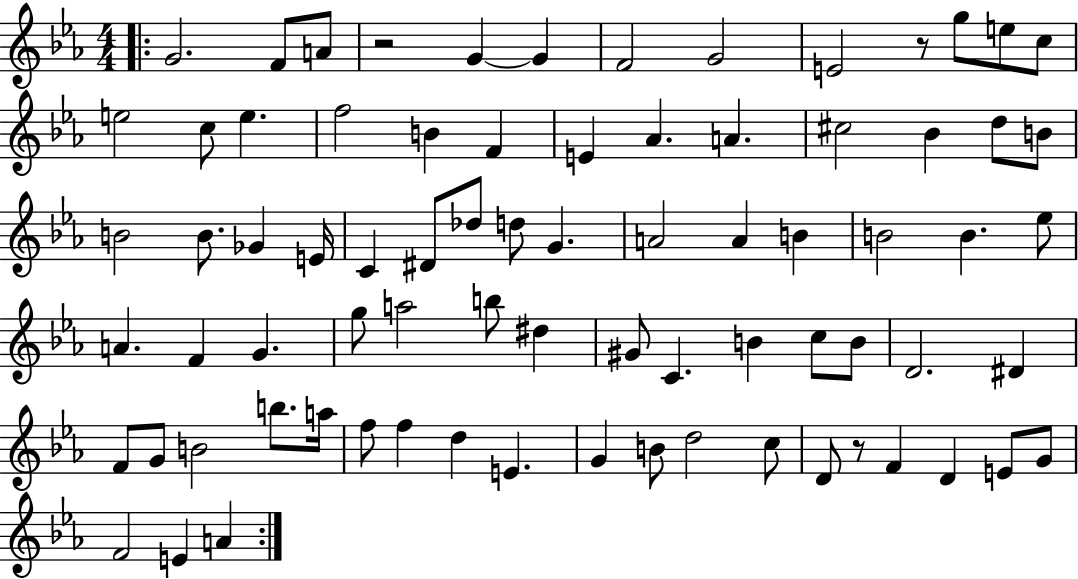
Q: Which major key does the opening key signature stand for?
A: Eb major